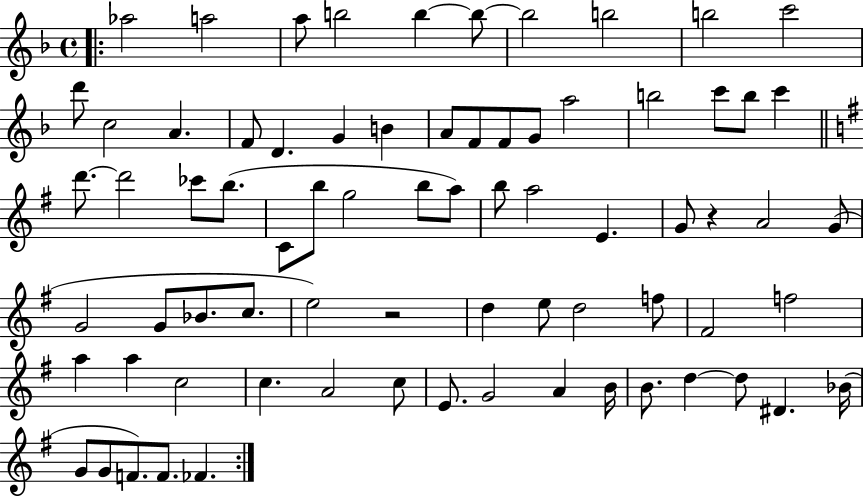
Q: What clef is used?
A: treble